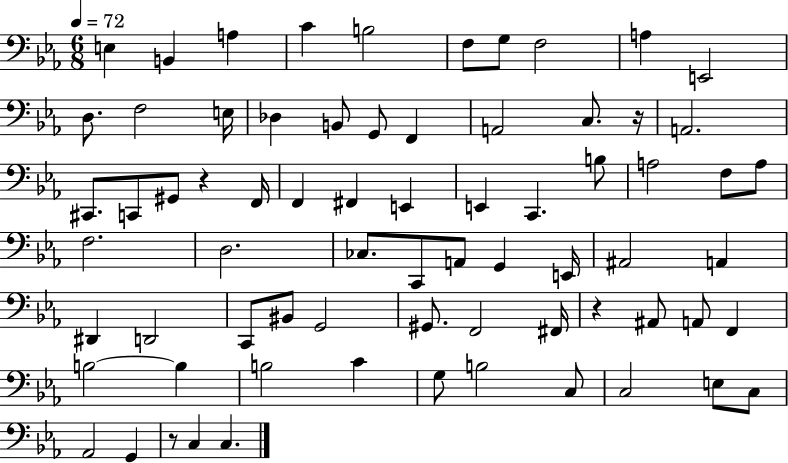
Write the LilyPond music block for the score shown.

{
  \clef bass
  \numericTimeSignature
  \time 6/8
  \key ees \major
  \tempo 4 = 72
  e4 b,4 a4 | c'4 b2 | f8 g8 f2 | a4 e,2 | \break d8. f2 e16 | des4 b,8 g,8 f,4 | a,2 c8. r16 | a,2. | \break cis,8. c,8 gis,8 r4 f,16 | f,4 fis,4 e,4 | e,4 c,4. b8 | a2 f8 a8 | \break f2. | d2. | ces8. c,8 a,8 g,4 e,16 | ais,2 a,4 | \break dis,4 d,2 | c,8 bis,8 g,2 | gis,8. f,2 fis,16 | r4 ais,8 a,8 f,4 | \break b2~ b4 | b2 c'4 | g8 b2 c8 | c2 e8 c8 | \break aes,2 g,4 | r8 c4 c4. | \bar "|."
}